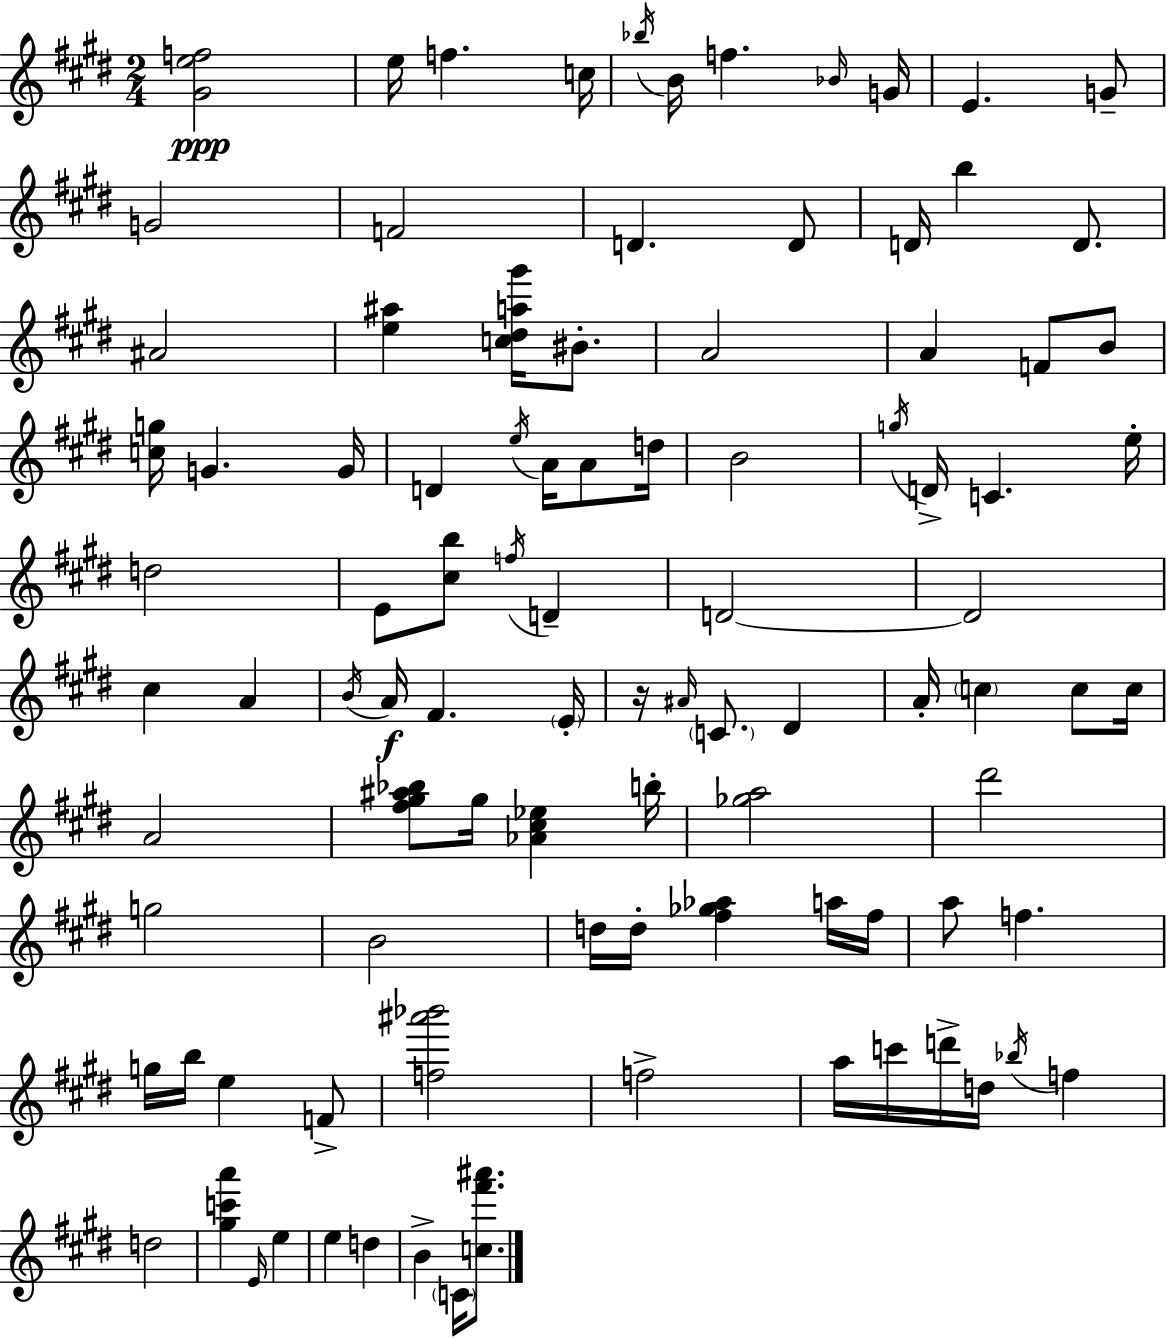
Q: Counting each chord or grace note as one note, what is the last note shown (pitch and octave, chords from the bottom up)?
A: [C5,F#6,A#6]